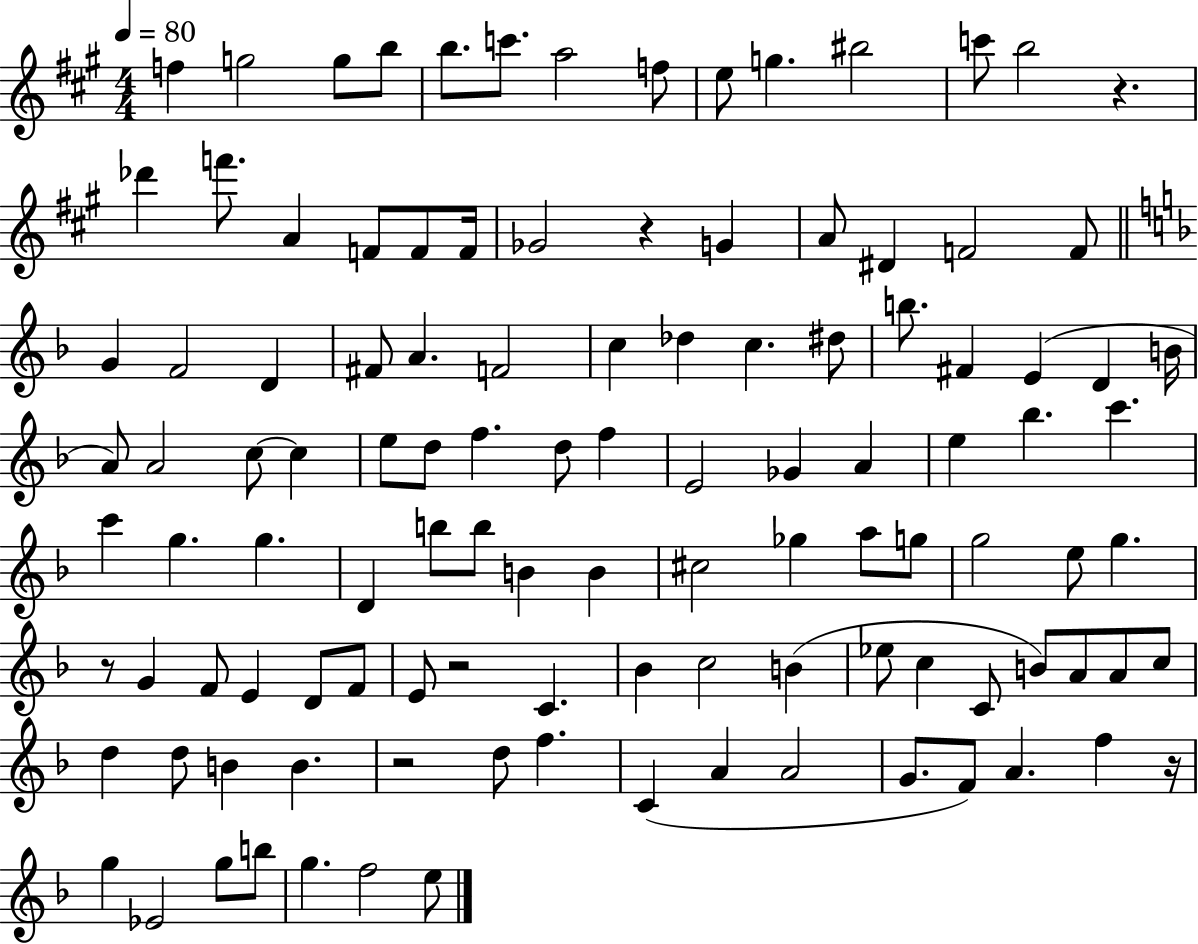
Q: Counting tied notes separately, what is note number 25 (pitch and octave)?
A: F4